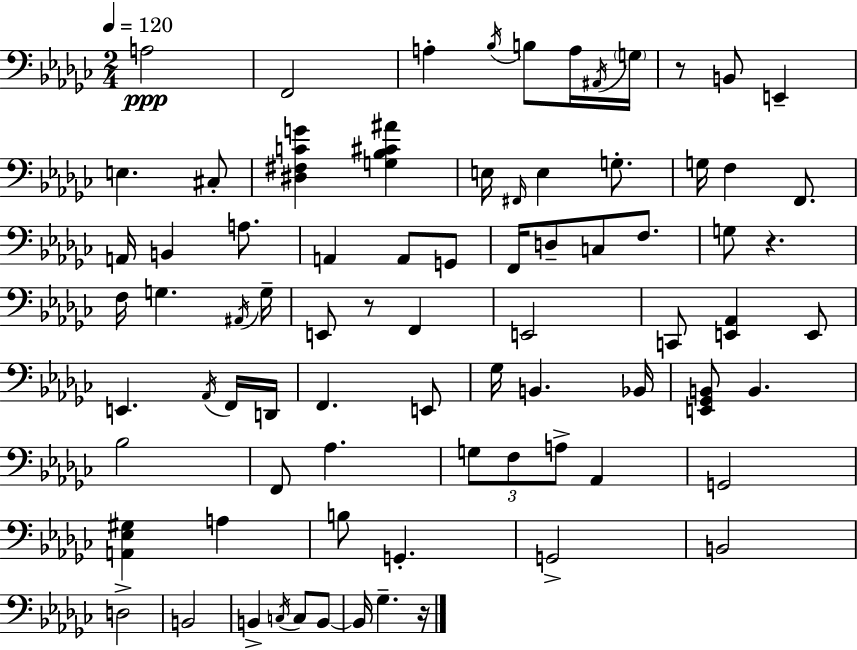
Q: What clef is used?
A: bass